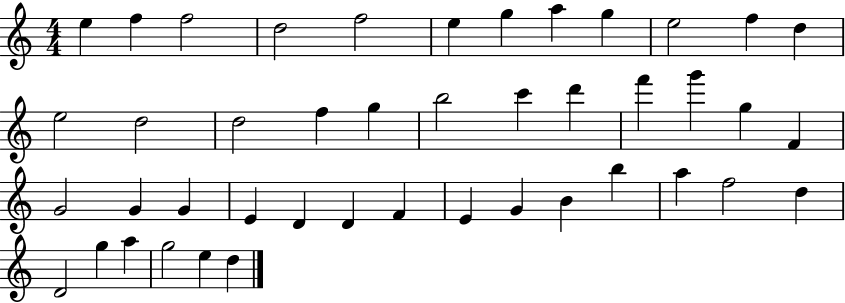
{
  \clef treble
  \numericTimeSignature
  \time 4/4
  \key c \major
  e''4 f''4 f''2 | d''2 f''2 | e''4 g''4 a''4 g''4 | e''2 f''4 d''4 | \break e''2 d''2 | d''2 f''4 g''4 | b''2 c'''4 d'''4 | f'''4 g'''4 g''4 f'4 | \break g'2 g'4 g'4 | e'4 d'4 d'4 f'4 | e'4 g'4 b'4 b''4 | a''4 f''2 d''4 | \break d'2 g''4 a''4 | g''2 e''4 d''4 | \bar "|."
}